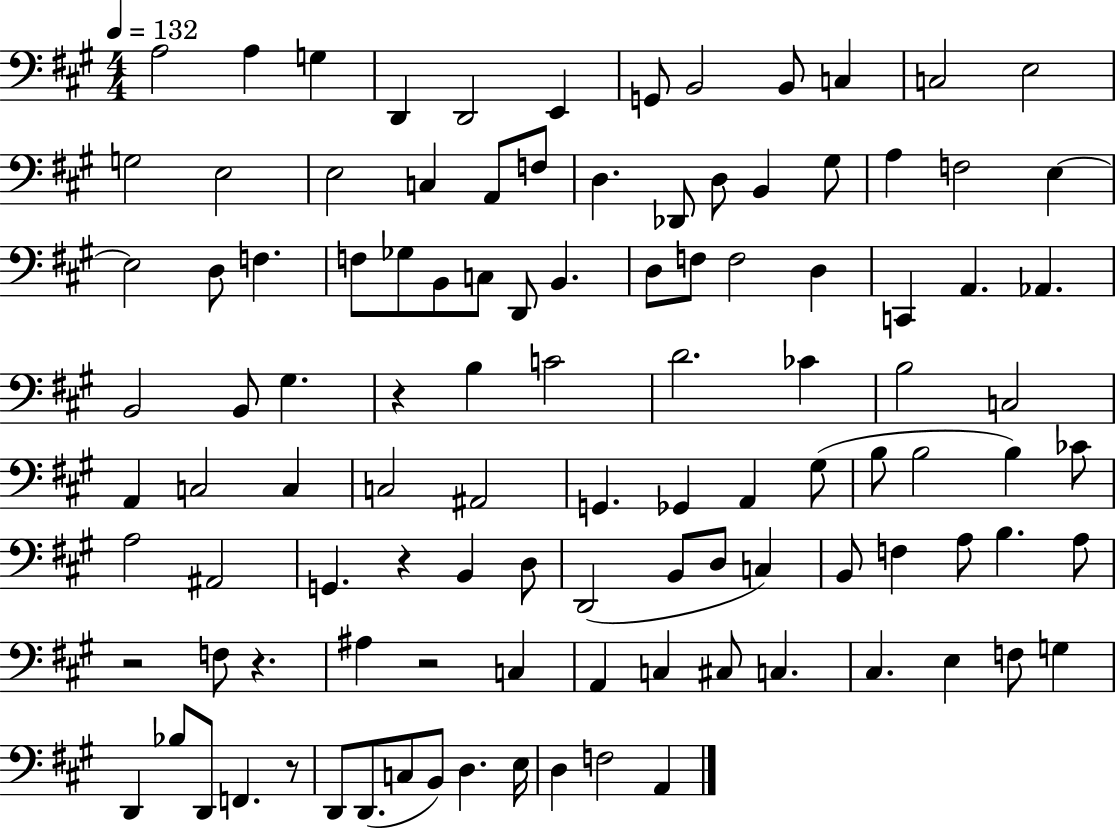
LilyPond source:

{
  \clef bass
  \numericTimeSignature
  \time 4/4
  \key a \major
  \tempo 4 = 132
  a2 a4 g4 | d,4 d,2 e,4 | g,8 b,2 b,8 c4 | c2 e2 | \break g2 e2 | e2 c4 a,8 f8 | d4. des,8 d8 b,4 gis8 | a4 f2 e4~ | \break e2 d8 f4. | f8 ges8 b,8 c8 d,8 b,4. | d8 f8 f2 d4 | c,4 a,4. aes,4. | \break b,2 b,8 gis4. | r4 b4 c'2 | d'2. ces'4 | b2 c2 | \break a,4 c2 c4 | c2 ais,2 | g,4. ges,4 a,4 gis8( | b8 b2 b4) ces'8 | \break a2 ais,2 | g,4. r4 b,4 d8 | d,2( b,8 d8 c4) | b,8 f4 a8 b4. a8 | \break r2 f8 r4. | ais4 r2 c4 | a,4 c4 cis8 c4. | cis4. e4 f8 g4 | \break d,4 bes8 d,8 f,4. r8 | d,8 d,8.( c8 b,8) d4. e16 | d4 f2 a,4 | \bar "|."
}